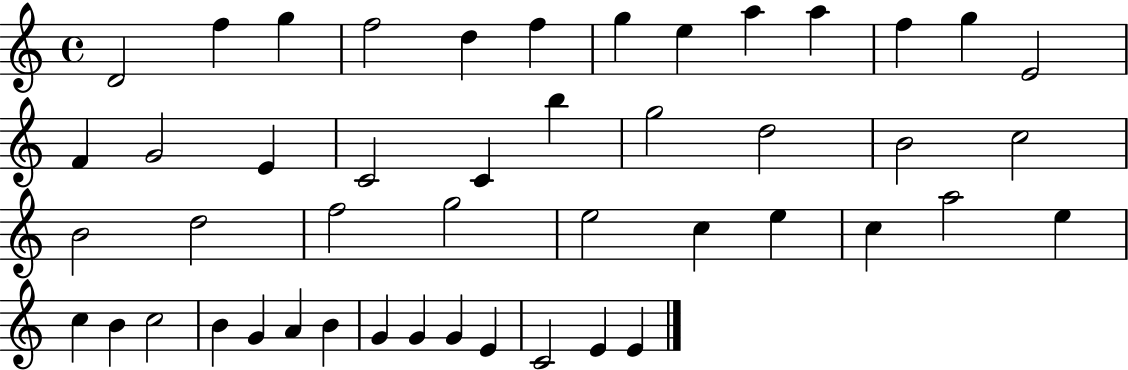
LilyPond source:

{
  \clef treble
  \time 4/4
  \defaultTimeSignature
  \key c \major
  d'2 f''4 g''4 | f''2 d''4 f''4 | g''4 e''4 a''4 a''4 | f''4 g''4 e'2 | \break f'4 g'2 e'4 | c'2 c'4 b''4 | g''2 d''2 | b'2 c''2 | \break b'2 d''2 | f''2 g''2 | e''2 c''4 e''4 | c''4 a''2 e''4 | \break c''4 b'4 c''2 | b'4 g'4 a'4 b'4 | g'4 g'4 g'4 e'4 | c'2 e'4 e'4 | \break \bar "|."
}